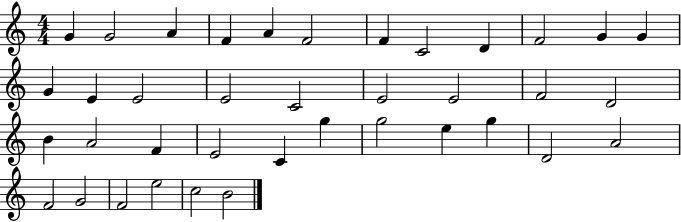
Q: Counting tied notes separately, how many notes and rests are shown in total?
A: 38